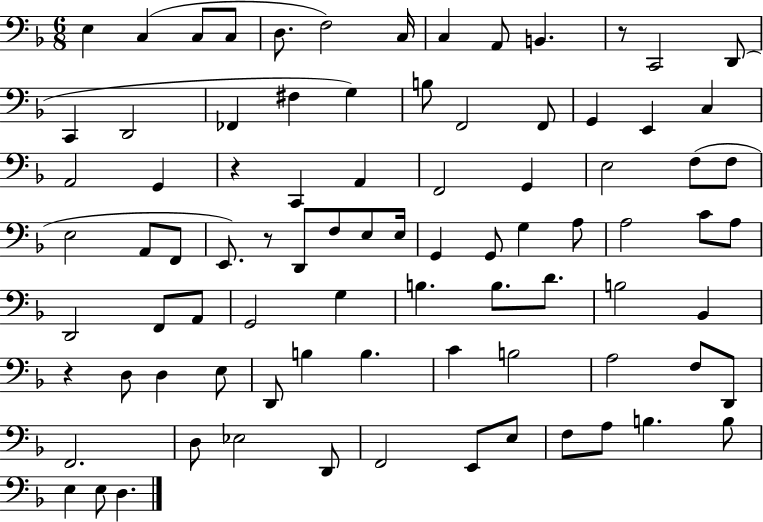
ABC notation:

X:1
T:
M:6/8
L:1/8
K:F clef=bass
E,2 (C,2 C, C, | D,3/2 F,4) C,/2 | C,2 A,, =B,,3 | z C,,4 (D,, |
C,,2 D,,4 | _F,,2 ^F,2 G,2) | =B, F,,4 F,, | G,,2 E,,2 C,2 |
A,,4 G,,2 | z2 C,,2 A,,2 | F,,4 G,,2 | E,4 (F, F, |
E,4 A,, F,, | E,,3/2) z D,, F, E, E,/2 | G,,2 G,, G,2 A, | A,4 C A, |
D,,4 F,, A,, | G,,4 G,2 | =B,3 =B,3/2 D3/2 | =B,4 _B,,2 |
z2 D, D,2 E, | D,, =B,2 =B,3 | C2 =B,4 | A,4 F, D,, |
F,,6 | D, _E,4 D,, | F,,4 E,, E, | F, A, =B,3 =B, |
E,2 E, D,3 |]